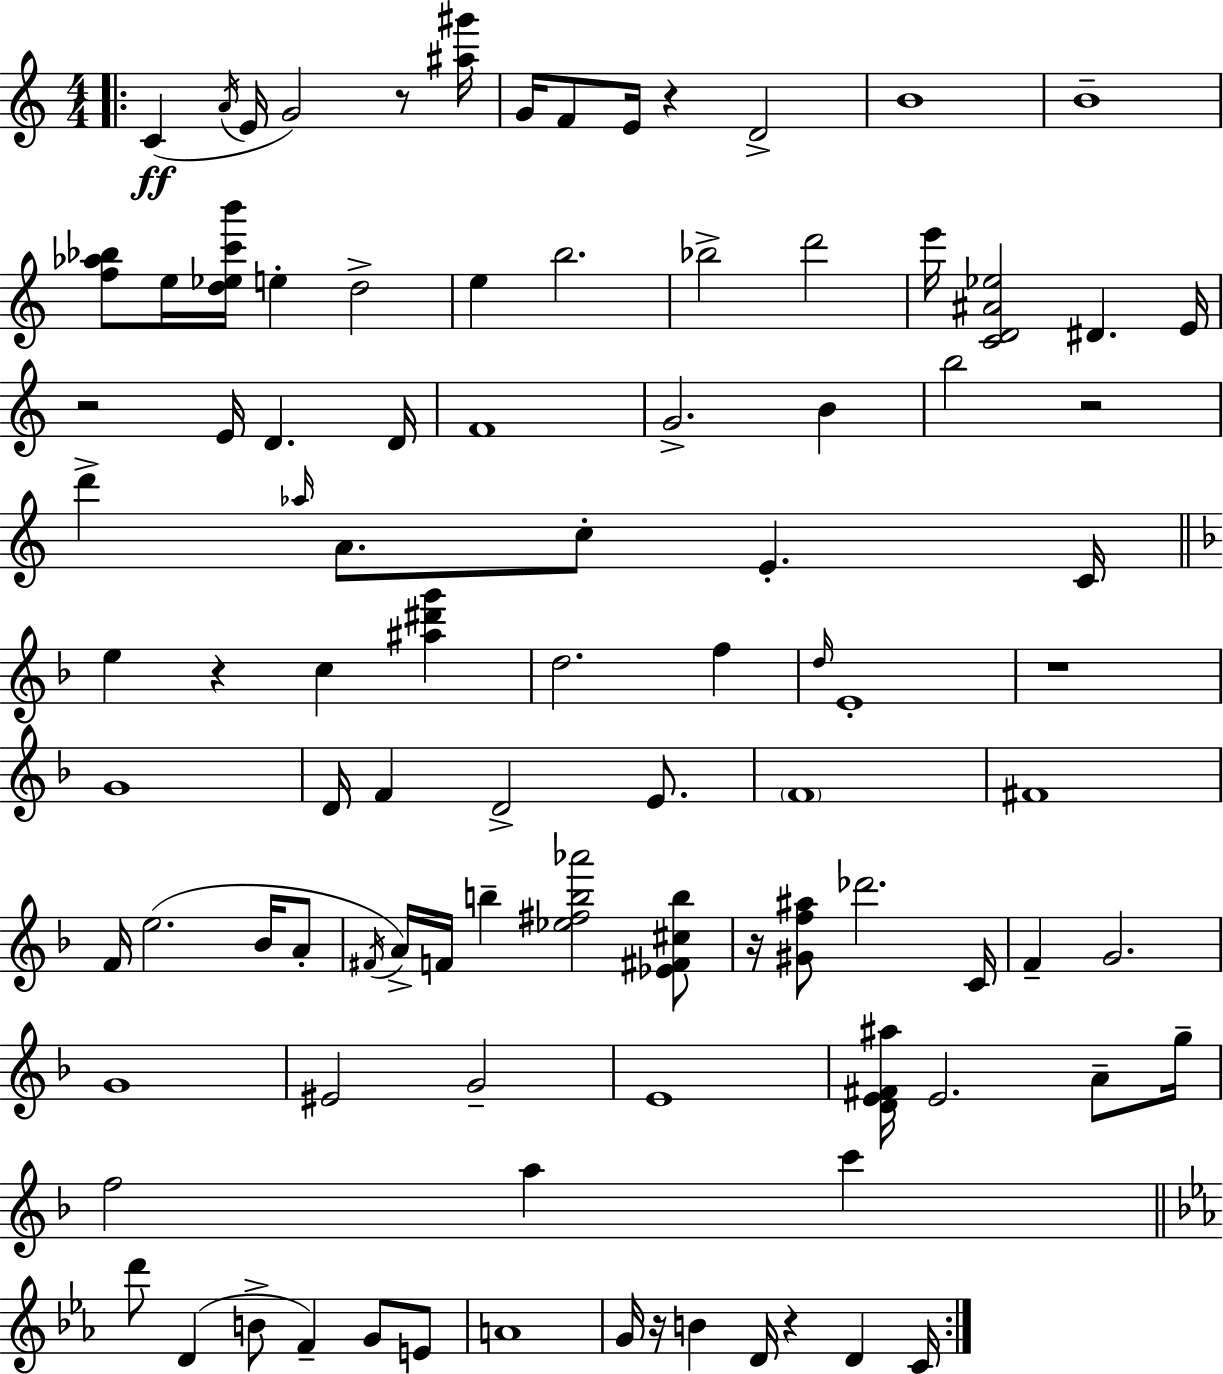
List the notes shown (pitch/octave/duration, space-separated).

C4/q {A4/s} E4/s G4/h R/e [A#5,G#6]/s G4/s F4/e E4/s R/q D4/h B4/w B4/w [F5,Ab5,Bb5]/e E5/s [D5,Eb5,C6,B6]/s E5/q D5/h E5/q B5/h. Bb5/h D6/h E6/s [C4,D4,A#4,Eb5]/h D#4/q. E4/s R/h E4/s D4/q. D4/s F4/w G4/h. B4/q B5/h R/h D6/q {Ab5/s} A4/e. C5/e E4/q. C4/s E5/q R/q C5/q [A#5,D#6,G6]/q D5/h. F5/q {D5/s} E4/w R/w G4/w D4/s F4/q D4/h E4/e. F4/w F#4/w F4/s E5/h. Bb4/s A4/e {F#4/s} A4/s F4/s B5/q [Eb5,F#5,B5,Ab6]/h [Eb4,F#4,C#5,B5]/e R/s [G#4,F5,A#5]/e Db6/h. C4/s F4/q G4/h. G4/w E#4/h G4/h E4/w [D4,E4,F#4,A#5]/s E4/h. A4/e G5/s F5/h A5/q C6/q D6/e D4/q B4/e F4/q G4/e E4/e A4/w G4/s R/s B4/q D4/s R/q D4/q C4/s